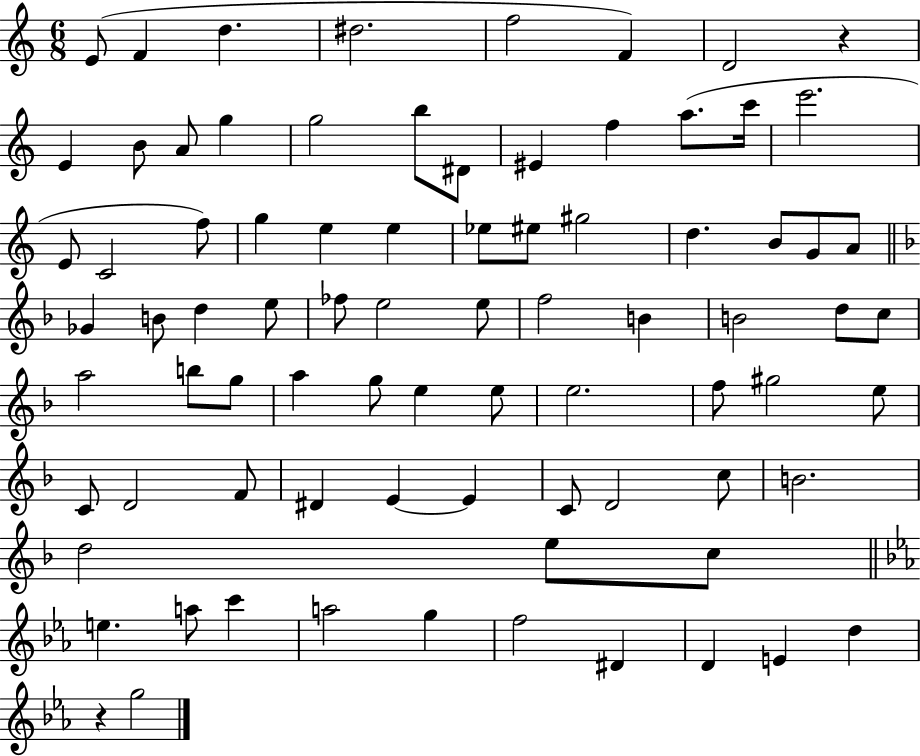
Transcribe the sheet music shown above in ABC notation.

X:1
T:
M:6/8
L:1/8
K:C
(E F2 d3 | ^d6 | f4 F2) | D4 z2 |
E2 B A g2 | g4 b ^D | ^E2 f2 (a3/2 c'/2 | e'6 |
E C4 f) | g2 e2 e2 | _e ^e ^g4 | d3 B G A ||
K:F
_G2 =B d2 e | _f e4 e | f4 =B2 | =B4 d c |
a4 =b g | a2 g e2 e | e6 | f ^g4 e |
C D4 F | ^D2 E2- E2 | C D4 c | =B6 |
d4 e c ||
K:Cm
=e3 =a c'2 | =a4 g2 | f4 ^D2 | D2 =E2 d2 |
z2 g4 |]